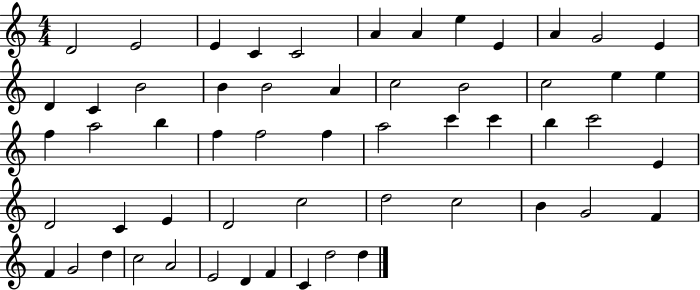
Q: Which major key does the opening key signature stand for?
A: C major